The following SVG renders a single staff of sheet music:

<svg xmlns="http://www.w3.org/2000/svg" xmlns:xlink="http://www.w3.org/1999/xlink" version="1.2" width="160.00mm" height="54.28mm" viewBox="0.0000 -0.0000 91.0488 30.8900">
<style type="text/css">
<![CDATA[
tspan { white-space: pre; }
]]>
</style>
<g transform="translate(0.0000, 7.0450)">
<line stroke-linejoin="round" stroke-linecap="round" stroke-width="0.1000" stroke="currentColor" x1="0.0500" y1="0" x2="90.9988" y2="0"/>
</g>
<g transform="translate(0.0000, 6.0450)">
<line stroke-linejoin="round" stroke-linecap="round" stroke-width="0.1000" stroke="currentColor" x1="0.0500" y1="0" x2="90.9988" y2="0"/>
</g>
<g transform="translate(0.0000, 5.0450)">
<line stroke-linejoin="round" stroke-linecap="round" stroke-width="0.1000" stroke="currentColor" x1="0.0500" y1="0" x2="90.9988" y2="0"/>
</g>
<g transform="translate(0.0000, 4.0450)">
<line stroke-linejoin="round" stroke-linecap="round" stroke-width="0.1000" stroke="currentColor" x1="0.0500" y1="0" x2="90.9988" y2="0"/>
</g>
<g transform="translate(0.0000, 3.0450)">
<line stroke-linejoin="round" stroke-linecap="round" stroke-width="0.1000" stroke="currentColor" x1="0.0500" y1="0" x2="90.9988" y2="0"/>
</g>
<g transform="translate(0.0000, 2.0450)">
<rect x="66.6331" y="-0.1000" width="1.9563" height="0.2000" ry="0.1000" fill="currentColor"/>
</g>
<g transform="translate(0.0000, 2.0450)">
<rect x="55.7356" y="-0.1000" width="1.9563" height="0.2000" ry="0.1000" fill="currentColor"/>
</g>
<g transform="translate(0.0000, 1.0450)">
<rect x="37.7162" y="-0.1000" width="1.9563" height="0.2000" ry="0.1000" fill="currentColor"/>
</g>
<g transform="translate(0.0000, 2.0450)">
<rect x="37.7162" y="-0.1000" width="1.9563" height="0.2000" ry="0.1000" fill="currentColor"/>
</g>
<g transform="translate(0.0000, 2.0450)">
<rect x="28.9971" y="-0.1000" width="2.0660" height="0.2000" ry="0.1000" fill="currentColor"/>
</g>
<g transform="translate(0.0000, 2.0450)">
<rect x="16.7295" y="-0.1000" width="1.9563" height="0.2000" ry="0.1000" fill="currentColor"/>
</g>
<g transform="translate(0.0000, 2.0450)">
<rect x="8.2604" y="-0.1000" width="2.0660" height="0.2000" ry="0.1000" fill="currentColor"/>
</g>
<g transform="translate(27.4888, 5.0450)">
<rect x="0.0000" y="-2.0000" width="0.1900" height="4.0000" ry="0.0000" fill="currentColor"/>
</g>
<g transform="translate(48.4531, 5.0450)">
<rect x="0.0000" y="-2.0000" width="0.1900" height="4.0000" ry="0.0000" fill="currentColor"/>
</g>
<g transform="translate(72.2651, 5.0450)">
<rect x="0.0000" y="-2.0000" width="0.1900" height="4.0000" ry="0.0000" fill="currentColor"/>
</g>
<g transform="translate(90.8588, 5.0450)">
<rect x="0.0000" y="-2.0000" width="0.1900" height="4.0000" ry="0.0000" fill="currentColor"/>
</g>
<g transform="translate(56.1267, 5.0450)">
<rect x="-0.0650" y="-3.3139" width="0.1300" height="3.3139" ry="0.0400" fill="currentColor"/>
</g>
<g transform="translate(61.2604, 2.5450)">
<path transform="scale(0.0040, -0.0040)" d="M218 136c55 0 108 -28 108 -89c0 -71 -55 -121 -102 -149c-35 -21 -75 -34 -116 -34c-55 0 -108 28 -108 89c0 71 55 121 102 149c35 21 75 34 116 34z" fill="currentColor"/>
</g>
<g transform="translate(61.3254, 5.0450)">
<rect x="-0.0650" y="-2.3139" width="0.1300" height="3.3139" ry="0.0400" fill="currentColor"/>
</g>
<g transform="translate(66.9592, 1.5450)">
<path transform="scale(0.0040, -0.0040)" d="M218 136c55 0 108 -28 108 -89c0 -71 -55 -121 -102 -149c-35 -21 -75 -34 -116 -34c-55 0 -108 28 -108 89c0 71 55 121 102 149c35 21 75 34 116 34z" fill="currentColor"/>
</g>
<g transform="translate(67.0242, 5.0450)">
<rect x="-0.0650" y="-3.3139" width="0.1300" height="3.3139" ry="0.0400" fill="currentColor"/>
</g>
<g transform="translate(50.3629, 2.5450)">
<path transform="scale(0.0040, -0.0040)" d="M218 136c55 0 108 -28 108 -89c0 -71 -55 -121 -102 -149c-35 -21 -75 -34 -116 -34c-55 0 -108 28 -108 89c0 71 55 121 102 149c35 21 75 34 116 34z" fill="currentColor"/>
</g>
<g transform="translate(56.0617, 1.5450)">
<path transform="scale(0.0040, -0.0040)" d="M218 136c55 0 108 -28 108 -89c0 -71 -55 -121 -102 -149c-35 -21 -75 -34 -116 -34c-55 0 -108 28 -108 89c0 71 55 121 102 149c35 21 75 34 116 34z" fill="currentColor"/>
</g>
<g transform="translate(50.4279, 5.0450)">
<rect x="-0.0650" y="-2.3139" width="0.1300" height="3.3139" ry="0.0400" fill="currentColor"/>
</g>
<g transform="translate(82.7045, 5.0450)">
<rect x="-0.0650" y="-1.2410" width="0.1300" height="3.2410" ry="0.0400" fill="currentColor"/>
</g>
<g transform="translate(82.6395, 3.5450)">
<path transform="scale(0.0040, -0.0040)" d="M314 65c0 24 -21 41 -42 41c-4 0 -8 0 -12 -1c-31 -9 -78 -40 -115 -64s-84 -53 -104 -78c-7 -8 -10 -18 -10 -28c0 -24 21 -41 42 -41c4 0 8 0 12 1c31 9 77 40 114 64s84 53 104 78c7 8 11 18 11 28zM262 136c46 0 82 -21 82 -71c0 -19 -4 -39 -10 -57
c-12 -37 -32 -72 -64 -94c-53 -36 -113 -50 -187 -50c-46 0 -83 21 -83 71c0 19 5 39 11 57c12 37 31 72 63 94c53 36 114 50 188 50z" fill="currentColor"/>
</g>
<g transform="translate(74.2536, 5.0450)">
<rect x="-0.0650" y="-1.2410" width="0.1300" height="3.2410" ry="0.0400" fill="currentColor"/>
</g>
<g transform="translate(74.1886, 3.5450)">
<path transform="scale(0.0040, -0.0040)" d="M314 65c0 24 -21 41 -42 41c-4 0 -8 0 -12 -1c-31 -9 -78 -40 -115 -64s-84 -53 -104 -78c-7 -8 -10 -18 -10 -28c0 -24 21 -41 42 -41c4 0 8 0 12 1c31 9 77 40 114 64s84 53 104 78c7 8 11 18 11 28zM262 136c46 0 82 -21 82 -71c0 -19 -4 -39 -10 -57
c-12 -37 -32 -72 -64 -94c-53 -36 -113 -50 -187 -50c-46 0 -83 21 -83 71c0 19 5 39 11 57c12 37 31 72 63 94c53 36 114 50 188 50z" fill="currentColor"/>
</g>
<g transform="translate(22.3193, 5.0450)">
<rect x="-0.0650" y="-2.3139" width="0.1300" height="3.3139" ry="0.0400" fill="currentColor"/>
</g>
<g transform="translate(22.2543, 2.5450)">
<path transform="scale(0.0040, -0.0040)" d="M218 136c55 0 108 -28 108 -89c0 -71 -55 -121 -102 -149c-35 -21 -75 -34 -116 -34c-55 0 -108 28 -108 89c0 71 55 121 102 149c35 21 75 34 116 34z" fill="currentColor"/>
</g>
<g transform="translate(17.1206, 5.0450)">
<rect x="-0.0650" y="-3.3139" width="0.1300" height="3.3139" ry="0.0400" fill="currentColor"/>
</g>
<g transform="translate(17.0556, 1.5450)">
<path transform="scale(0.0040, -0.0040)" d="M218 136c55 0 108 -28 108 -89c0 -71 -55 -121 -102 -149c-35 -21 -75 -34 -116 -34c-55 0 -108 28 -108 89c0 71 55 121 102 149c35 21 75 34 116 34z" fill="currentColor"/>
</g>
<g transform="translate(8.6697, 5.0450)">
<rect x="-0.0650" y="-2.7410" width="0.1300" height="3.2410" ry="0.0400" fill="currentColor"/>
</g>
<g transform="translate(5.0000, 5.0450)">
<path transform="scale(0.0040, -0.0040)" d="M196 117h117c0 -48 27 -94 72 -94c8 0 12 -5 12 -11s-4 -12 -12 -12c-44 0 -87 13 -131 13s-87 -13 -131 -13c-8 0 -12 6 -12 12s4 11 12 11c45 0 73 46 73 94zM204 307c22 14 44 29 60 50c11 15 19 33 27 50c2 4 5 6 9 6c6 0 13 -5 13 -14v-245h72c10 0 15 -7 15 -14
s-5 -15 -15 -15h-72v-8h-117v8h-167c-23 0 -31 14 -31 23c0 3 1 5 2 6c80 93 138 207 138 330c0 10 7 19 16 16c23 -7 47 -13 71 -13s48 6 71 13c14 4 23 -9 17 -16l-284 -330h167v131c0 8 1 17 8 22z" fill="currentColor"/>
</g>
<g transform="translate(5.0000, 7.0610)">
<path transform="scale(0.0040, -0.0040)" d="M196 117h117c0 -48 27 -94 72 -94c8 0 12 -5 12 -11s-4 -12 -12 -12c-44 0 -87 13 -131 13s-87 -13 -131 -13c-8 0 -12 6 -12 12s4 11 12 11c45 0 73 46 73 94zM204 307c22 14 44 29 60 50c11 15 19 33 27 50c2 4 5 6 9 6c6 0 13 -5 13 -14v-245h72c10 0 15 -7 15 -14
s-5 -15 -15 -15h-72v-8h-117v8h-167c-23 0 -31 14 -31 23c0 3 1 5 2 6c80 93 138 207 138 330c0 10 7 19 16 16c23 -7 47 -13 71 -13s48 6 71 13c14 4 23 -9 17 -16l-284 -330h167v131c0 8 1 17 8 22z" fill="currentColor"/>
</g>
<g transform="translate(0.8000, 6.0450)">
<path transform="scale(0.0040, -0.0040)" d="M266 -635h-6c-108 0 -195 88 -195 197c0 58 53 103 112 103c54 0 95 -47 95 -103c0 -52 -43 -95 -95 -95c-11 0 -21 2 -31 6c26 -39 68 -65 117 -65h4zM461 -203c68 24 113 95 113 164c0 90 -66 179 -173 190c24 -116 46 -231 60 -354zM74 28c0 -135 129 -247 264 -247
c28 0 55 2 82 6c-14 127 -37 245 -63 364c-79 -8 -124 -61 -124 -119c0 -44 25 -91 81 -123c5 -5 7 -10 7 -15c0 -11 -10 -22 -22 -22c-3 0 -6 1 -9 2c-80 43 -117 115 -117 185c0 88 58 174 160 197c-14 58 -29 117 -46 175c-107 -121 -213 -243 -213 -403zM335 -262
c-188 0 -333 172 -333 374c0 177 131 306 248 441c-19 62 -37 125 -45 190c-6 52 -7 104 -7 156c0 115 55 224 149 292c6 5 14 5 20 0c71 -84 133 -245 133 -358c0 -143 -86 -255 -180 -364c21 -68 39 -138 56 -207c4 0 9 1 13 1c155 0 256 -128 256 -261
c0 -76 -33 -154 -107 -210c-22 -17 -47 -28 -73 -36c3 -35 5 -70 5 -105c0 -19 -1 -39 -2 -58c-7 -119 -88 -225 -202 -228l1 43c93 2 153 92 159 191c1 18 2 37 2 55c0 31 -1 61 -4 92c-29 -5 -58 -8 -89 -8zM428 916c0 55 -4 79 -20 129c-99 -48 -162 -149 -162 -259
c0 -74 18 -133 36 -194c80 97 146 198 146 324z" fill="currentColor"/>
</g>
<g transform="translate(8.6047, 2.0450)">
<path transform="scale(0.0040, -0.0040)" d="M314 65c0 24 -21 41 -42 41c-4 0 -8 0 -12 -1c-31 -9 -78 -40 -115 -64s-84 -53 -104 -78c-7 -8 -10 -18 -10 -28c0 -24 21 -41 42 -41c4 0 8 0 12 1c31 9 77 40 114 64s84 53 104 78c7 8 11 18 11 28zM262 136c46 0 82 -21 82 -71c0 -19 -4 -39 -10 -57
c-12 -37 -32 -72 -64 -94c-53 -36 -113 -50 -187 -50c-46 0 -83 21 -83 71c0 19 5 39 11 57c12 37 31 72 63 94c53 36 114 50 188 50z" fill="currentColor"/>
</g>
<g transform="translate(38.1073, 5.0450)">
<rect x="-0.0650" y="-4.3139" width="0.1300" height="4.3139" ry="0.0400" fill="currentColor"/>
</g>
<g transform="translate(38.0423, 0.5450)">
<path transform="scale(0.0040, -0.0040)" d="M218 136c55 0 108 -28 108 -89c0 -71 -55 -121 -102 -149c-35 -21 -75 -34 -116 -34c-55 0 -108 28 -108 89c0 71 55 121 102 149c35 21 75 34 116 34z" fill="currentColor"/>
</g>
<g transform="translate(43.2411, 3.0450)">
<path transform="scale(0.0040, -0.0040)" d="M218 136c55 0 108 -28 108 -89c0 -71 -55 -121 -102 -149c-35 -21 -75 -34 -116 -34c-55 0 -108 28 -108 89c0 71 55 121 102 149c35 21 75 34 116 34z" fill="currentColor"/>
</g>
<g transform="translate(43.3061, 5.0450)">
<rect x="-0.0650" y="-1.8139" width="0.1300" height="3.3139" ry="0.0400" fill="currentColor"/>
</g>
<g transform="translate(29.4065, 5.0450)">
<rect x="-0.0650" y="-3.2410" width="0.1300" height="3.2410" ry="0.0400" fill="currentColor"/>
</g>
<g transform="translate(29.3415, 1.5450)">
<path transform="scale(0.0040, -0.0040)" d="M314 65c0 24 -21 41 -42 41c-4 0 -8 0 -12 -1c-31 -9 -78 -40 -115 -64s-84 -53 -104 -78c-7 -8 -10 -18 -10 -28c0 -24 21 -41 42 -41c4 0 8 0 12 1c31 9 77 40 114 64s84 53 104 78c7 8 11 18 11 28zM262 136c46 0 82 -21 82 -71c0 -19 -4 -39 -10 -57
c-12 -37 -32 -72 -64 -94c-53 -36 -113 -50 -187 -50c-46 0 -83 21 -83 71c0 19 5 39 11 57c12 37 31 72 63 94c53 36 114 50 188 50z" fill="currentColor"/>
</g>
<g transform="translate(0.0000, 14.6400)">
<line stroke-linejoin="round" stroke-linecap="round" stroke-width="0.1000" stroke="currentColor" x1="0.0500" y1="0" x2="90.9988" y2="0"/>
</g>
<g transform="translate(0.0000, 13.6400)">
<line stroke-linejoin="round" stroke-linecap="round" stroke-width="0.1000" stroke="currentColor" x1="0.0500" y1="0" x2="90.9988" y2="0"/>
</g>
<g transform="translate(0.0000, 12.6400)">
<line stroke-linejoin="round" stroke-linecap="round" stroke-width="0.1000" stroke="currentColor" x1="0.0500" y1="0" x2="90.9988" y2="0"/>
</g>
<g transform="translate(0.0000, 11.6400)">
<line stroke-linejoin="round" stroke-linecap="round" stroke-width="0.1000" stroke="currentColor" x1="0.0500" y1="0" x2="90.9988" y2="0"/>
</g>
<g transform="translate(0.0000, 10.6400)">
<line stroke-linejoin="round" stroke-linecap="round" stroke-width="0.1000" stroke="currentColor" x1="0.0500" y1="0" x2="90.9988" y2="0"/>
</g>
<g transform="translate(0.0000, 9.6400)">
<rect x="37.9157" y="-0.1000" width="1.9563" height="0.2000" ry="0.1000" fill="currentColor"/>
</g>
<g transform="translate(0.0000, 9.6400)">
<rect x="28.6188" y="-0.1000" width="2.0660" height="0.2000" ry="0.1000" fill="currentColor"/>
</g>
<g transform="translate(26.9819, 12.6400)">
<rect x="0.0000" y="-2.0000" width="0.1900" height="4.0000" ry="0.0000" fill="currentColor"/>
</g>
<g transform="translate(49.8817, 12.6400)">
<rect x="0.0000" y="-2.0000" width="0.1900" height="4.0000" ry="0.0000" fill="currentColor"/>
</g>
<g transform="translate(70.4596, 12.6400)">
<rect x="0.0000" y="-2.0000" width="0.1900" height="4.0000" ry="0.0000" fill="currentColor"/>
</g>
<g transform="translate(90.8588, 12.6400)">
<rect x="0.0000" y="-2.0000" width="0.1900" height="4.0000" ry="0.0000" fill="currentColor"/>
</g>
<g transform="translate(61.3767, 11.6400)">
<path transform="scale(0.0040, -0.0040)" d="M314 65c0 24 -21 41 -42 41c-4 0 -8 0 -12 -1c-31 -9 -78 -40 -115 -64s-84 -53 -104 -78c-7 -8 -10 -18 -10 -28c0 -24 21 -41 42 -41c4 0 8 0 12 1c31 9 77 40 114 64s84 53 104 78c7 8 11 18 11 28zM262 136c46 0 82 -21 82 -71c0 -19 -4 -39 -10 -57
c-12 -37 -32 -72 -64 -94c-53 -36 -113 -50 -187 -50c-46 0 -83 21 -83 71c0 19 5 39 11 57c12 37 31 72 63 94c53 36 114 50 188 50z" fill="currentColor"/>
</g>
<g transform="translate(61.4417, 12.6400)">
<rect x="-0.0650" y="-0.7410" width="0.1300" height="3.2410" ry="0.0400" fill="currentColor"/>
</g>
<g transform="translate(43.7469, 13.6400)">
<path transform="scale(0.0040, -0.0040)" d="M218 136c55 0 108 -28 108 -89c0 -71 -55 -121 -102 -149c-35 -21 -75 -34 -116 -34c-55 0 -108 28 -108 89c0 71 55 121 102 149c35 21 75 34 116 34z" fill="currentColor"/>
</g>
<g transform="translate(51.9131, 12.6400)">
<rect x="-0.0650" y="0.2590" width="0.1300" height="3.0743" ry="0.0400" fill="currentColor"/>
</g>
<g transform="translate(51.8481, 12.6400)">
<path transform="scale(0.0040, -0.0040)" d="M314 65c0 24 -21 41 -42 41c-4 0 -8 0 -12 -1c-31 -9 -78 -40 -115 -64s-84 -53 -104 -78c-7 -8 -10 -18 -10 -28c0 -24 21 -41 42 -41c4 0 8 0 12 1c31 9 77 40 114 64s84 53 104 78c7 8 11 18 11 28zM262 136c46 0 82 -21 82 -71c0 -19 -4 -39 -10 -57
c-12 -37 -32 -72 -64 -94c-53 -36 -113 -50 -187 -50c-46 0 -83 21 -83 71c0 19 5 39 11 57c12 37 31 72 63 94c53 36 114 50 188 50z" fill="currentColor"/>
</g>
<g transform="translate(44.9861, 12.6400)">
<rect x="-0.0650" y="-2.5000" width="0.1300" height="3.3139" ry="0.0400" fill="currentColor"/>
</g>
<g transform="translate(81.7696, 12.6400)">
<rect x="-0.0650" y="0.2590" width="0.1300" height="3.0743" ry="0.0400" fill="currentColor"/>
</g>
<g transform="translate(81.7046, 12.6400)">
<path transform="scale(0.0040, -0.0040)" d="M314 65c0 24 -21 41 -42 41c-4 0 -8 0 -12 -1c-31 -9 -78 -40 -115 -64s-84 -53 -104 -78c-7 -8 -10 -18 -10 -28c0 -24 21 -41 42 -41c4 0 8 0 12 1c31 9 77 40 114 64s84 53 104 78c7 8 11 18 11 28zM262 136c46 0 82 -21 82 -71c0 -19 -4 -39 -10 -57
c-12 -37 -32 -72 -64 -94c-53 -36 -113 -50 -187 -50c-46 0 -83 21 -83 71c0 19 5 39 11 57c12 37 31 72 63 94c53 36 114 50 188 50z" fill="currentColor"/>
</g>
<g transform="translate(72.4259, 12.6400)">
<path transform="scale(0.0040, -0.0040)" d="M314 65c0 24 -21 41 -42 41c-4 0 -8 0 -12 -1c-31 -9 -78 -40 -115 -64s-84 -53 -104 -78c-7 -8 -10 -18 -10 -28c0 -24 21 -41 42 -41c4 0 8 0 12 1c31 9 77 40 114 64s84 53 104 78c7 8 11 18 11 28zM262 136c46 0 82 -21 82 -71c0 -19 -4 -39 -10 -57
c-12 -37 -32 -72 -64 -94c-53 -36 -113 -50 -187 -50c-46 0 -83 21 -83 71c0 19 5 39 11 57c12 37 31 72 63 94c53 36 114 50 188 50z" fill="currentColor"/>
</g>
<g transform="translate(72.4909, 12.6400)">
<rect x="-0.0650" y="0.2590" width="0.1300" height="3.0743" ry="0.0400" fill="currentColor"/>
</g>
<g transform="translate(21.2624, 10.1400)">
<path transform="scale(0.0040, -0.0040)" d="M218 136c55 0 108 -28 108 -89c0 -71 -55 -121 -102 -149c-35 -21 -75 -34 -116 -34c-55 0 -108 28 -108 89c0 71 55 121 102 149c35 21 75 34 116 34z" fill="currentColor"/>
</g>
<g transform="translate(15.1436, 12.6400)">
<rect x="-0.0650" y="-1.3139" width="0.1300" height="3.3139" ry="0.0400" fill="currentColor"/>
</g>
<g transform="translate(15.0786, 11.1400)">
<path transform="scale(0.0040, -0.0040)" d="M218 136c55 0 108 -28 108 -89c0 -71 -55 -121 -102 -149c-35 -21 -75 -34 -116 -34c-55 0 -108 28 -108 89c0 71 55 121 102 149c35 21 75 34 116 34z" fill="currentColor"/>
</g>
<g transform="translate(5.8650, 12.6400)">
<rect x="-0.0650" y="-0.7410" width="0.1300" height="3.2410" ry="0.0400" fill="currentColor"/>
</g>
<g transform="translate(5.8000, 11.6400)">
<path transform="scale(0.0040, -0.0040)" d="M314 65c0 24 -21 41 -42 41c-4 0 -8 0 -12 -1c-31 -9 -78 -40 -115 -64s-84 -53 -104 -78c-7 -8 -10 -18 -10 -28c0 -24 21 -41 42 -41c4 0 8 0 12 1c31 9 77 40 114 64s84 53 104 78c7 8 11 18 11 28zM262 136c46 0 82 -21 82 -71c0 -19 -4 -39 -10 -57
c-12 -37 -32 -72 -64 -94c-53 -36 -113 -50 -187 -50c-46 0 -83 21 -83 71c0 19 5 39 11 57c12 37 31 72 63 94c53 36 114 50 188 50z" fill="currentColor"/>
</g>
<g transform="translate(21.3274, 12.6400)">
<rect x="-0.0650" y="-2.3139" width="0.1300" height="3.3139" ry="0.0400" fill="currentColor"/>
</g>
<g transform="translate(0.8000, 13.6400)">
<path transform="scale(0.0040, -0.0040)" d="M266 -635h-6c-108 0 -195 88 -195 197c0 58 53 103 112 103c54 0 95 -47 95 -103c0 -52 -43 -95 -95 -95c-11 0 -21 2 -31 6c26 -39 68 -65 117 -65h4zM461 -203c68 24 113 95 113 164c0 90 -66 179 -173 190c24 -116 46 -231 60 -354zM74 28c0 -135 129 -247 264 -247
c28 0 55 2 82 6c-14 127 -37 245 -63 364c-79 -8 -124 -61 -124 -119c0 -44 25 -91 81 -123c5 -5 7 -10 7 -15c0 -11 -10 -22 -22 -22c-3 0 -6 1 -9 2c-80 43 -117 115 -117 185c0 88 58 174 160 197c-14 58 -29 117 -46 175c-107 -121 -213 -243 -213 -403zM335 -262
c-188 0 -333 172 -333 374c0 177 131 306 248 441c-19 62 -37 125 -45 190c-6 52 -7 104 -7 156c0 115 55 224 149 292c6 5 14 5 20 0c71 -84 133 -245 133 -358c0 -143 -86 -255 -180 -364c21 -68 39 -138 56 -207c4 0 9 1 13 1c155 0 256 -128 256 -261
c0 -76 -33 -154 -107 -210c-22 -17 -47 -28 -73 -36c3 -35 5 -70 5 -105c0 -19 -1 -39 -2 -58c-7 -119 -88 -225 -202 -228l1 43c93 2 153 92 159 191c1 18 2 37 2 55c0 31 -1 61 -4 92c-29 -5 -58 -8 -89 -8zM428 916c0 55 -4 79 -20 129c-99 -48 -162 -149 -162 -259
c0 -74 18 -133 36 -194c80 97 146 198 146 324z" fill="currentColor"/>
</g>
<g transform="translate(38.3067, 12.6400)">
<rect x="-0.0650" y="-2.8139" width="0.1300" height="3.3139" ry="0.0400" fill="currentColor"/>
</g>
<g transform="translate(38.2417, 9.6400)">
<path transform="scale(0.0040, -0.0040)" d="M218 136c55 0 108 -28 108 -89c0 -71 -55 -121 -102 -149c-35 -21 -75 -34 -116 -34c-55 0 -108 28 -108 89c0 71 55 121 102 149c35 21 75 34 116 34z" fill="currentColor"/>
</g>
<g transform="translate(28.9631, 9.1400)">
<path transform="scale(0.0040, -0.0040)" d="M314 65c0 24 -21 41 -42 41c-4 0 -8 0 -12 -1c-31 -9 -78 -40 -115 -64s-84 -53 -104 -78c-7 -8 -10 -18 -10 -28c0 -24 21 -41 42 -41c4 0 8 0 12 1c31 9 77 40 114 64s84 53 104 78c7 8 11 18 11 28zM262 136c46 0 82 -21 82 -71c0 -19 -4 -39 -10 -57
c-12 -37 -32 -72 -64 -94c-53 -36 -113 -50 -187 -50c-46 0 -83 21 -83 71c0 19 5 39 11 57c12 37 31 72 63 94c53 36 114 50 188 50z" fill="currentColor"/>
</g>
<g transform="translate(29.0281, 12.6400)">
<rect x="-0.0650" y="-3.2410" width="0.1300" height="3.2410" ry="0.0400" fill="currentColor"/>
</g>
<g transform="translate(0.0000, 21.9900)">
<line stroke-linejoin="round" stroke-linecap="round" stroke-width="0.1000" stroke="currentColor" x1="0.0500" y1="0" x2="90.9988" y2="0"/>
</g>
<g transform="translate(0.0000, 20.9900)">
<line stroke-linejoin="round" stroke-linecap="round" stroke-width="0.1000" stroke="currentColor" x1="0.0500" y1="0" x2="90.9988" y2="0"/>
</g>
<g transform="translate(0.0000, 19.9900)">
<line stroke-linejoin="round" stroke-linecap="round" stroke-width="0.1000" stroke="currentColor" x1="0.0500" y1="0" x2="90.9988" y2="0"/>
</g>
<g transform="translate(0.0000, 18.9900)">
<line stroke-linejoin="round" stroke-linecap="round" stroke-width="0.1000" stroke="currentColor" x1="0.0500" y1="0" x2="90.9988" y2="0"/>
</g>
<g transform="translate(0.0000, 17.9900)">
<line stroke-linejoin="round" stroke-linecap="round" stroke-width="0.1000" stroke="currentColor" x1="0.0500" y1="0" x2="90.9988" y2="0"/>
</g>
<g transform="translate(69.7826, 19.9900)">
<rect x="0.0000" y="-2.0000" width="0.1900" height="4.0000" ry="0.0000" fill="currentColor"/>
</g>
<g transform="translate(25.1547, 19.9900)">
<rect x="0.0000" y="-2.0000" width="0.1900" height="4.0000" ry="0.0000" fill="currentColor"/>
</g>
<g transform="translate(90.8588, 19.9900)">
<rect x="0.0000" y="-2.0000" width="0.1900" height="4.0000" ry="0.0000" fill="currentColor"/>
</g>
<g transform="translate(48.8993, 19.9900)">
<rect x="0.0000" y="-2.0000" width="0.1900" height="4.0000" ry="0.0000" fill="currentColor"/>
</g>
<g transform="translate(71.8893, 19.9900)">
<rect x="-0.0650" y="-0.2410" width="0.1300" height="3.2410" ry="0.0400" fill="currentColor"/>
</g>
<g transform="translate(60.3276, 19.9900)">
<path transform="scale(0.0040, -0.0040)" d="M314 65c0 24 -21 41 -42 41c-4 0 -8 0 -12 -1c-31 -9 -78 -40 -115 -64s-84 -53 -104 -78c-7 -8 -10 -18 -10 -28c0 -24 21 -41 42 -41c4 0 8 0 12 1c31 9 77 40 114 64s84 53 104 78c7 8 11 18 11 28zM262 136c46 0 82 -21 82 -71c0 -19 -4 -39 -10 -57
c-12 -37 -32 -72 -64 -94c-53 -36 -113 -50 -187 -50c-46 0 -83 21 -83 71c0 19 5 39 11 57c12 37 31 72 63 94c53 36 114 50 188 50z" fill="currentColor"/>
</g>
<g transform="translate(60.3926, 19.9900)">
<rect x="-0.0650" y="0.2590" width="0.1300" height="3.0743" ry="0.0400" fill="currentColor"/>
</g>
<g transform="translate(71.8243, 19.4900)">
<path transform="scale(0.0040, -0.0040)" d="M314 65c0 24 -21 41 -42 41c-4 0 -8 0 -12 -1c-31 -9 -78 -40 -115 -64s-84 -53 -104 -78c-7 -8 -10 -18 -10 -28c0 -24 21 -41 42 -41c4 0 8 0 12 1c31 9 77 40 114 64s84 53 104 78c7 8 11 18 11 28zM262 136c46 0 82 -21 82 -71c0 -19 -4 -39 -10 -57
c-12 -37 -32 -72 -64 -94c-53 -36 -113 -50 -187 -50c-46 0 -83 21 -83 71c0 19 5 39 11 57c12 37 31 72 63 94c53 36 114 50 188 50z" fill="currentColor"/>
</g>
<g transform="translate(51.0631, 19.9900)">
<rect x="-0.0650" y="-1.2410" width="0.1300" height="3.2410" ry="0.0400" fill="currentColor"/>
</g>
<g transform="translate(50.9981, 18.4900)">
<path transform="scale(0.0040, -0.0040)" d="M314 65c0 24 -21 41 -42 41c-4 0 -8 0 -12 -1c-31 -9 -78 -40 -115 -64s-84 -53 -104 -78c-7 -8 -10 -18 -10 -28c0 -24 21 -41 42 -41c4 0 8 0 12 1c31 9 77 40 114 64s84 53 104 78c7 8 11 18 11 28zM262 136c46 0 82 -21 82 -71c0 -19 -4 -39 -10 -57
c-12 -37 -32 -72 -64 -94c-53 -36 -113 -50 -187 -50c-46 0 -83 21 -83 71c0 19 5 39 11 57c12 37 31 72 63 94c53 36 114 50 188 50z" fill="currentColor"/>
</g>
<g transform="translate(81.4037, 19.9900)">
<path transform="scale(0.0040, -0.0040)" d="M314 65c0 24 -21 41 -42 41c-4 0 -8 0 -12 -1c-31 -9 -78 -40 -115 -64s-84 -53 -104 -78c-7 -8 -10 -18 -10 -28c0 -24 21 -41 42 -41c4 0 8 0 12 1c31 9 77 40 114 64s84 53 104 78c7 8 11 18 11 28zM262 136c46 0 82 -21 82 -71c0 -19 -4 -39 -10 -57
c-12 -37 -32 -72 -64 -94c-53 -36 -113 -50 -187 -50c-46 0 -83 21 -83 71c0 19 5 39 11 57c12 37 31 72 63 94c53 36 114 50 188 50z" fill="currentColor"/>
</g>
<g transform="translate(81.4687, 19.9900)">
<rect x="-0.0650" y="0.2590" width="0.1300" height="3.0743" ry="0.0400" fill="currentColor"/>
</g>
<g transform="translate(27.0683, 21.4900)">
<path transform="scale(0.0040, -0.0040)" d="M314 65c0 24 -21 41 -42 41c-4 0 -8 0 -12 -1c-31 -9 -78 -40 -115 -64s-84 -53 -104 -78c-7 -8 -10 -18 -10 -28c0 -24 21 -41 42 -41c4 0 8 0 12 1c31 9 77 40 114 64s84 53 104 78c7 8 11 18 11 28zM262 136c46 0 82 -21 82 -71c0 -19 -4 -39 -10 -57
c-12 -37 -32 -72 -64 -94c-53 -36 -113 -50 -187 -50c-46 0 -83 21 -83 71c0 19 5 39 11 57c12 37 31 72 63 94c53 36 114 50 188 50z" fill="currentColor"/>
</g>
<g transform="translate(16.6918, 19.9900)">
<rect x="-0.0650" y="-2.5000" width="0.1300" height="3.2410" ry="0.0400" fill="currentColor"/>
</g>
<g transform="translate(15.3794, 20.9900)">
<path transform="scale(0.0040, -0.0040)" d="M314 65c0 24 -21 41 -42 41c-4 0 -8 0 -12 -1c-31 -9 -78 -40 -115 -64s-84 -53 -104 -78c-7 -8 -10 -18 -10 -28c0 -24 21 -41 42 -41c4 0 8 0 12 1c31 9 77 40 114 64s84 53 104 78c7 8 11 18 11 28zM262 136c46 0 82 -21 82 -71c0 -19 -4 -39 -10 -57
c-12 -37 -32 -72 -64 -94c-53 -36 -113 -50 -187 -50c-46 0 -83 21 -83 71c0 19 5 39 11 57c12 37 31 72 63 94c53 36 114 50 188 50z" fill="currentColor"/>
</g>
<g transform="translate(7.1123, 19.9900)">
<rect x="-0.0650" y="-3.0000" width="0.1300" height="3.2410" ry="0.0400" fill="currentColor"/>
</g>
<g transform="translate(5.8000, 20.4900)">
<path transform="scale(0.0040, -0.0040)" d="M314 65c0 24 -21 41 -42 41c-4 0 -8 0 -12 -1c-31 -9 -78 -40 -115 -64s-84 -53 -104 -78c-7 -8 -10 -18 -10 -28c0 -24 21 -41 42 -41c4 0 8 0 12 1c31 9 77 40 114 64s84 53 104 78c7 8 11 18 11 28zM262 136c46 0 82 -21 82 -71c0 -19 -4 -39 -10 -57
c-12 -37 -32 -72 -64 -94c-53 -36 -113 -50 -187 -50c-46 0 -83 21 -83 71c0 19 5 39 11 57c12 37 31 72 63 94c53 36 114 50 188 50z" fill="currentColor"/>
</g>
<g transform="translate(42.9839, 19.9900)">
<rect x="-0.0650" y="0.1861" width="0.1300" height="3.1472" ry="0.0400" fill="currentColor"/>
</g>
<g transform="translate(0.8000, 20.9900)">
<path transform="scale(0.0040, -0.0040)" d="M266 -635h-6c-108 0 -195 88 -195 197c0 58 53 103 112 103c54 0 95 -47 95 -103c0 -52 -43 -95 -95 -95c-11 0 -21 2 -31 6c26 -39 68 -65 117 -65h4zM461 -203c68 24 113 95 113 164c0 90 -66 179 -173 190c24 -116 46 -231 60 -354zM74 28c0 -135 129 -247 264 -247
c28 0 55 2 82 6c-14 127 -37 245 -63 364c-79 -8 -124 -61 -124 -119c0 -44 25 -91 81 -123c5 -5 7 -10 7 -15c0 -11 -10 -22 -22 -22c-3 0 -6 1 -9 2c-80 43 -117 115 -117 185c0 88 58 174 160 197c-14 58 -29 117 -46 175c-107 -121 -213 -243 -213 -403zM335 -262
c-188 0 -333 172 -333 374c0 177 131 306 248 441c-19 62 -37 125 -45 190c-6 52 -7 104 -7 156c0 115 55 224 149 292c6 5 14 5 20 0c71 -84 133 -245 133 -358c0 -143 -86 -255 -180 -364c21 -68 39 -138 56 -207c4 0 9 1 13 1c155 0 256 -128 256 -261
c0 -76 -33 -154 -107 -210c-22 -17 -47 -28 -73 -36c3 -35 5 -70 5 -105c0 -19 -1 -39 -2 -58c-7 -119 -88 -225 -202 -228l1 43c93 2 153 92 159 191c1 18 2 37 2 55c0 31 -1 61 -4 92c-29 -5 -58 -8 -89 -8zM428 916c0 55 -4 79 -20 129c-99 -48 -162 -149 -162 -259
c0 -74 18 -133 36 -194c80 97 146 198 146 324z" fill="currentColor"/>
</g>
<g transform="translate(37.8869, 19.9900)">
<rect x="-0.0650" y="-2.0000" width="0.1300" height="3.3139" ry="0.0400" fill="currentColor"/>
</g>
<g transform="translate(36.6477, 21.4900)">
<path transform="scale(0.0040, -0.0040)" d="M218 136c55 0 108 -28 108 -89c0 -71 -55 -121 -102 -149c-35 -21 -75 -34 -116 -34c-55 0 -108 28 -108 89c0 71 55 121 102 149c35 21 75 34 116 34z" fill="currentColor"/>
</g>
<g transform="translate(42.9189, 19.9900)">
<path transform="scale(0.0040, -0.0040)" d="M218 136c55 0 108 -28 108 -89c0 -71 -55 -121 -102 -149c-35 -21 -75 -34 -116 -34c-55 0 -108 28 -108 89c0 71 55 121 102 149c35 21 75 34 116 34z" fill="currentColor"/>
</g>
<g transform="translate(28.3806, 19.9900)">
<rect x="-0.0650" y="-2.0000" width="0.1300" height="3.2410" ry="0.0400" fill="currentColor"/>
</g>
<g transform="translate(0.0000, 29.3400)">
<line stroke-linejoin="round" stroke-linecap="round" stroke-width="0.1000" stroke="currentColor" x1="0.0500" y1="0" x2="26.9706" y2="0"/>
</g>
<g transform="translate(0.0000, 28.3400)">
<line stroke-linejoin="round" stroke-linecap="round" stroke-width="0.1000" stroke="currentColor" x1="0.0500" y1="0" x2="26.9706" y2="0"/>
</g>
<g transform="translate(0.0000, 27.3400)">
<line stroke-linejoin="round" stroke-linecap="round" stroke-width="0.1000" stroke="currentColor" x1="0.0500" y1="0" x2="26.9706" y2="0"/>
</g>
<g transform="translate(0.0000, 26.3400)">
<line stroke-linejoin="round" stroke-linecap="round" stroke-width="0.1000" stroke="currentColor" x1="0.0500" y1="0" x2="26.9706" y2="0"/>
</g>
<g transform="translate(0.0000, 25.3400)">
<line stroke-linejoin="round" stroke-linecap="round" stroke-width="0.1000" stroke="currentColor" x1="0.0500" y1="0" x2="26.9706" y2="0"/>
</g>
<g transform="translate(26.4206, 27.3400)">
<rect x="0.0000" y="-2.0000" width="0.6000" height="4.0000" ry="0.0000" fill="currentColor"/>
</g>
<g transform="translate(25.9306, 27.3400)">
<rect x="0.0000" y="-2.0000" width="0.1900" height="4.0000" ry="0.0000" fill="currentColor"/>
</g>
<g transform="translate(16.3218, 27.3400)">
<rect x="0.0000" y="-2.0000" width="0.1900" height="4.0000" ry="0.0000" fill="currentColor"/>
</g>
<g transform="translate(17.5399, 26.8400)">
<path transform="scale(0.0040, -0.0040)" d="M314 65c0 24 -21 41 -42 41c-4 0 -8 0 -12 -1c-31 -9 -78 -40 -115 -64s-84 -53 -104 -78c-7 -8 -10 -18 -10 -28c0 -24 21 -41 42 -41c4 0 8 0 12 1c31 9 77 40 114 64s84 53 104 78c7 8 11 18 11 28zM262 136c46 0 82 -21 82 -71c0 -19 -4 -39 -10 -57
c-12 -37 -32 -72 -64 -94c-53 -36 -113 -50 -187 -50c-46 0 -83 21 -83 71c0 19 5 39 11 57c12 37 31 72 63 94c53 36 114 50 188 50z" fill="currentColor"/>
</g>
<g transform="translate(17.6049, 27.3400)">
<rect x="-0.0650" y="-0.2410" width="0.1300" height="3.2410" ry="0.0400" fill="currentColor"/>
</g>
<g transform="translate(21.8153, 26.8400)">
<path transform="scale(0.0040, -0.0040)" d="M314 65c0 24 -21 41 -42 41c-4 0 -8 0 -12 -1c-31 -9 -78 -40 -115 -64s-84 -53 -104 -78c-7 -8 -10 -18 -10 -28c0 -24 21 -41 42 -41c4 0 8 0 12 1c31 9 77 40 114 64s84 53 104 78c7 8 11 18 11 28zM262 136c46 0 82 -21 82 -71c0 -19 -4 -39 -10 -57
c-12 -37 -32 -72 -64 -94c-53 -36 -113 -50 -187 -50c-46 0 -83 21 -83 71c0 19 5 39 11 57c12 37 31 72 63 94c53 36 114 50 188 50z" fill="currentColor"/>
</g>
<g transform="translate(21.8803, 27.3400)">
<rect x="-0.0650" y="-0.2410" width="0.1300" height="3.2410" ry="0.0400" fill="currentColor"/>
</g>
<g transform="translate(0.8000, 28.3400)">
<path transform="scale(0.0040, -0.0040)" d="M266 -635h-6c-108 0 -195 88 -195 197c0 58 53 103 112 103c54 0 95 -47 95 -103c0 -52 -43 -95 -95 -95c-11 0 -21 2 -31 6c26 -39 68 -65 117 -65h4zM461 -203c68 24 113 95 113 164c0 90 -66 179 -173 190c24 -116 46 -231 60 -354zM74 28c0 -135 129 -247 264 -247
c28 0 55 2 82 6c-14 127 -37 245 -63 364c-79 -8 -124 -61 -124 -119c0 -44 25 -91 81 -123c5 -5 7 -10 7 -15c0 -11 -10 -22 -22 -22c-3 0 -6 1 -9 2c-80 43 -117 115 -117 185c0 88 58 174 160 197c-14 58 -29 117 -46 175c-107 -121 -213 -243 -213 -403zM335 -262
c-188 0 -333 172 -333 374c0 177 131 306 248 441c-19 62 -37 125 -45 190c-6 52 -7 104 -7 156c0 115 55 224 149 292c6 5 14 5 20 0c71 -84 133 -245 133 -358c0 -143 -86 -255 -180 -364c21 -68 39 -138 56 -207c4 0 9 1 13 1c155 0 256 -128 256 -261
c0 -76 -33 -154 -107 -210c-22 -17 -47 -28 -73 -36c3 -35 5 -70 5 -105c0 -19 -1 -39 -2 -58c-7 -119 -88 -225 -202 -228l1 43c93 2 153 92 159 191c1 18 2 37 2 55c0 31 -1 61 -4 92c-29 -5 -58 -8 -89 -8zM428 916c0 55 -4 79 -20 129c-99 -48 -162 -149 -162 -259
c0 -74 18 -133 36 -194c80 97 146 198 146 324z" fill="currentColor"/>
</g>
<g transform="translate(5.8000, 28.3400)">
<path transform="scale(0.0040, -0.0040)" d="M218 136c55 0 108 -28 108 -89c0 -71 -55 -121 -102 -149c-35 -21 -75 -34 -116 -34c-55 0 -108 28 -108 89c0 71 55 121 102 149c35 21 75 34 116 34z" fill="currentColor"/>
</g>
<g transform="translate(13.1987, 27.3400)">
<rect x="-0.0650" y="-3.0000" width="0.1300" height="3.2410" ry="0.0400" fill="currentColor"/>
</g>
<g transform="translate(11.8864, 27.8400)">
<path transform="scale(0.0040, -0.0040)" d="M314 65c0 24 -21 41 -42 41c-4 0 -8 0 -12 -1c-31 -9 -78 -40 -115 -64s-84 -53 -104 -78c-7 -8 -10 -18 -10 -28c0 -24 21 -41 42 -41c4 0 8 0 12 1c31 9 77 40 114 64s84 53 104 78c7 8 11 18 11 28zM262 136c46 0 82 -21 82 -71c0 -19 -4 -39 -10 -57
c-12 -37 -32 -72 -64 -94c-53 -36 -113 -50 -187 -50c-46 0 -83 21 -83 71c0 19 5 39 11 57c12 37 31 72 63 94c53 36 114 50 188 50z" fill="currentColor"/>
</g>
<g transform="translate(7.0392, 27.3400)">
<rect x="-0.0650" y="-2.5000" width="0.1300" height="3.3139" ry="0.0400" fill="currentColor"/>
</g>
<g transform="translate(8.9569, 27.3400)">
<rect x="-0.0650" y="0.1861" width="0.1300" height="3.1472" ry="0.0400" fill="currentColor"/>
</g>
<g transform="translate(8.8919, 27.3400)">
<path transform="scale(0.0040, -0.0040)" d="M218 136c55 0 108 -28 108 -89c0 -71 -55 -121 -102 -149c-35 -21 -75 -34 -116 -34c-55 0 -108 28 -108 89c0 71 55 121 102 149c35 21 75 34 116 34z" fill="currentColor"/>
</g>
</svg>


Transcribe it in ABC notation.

X:1
T:
M:4/4
L:1/8
K:C
a4 b2 g2 | b4 d'2 f2 | g2 b2 g2 b2 | e4 e4 |
d4 e2 g2 | b4 a2 G2 | B4 d4 | B4 B4 |
A4 G4 | F4 F2 B2 | e4 B4 | c4 B4 |
G2 B2 A4 | c4 c4 |]